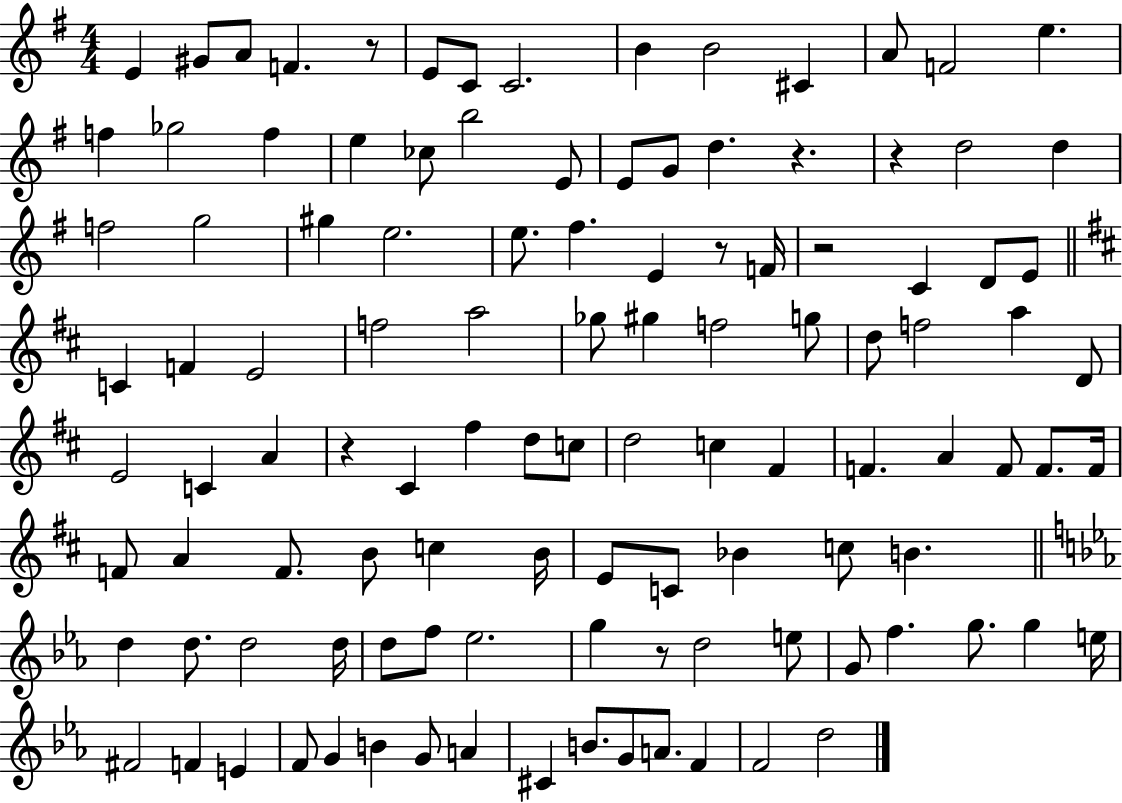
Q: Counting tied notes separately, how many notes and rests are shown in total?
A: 112